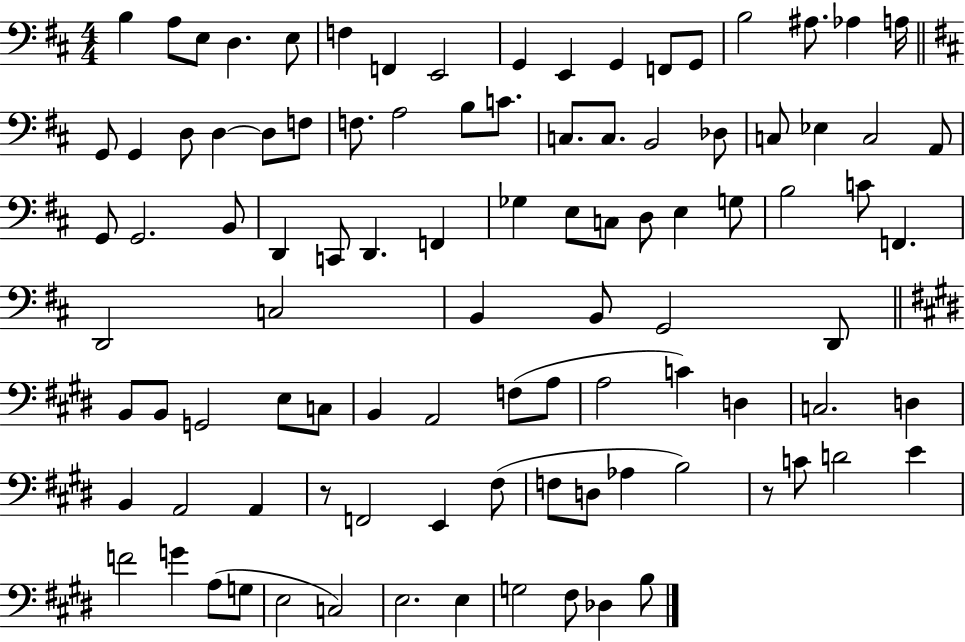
B3/q A3/e E3/e D3/q. E3/e F3/q F2/q E2/h G2/q E2/q G2/q F2/e G2/e B3/h A#3/e. Ab3/q A3/s G2/e G2/q D3/e D3/q D3/e F3/e F3/e. A3/h B3/e C4/e. C3/e. C3/e. B2/h Db3/e C3/e Eb3/q C3/h A2/e G2/e G2/h. B2/e D2/q C2/e D2/q. F2/q Gb3/q E3/e C3/e D3/e E3/q G3/e B3/h C4/e F2/q. D2/h C3/h B2/q B2/e G2/h D2/e B2/e B2/e G2/h E3/e C3/e B2/q A2/h F3/e A3/e A3/h C4/q D3/q C3/h. D3/q B2/q A2/h A2/q R/e F2/h E2/q F#3/e F3/e D3/e Ab3/q B3/h R/e C4/e D4/h E4/q F4/h G4/q A3/e G3/e E3/h C3/h E3/h. E3/q G3/h F#3/e Db3/q B3/e